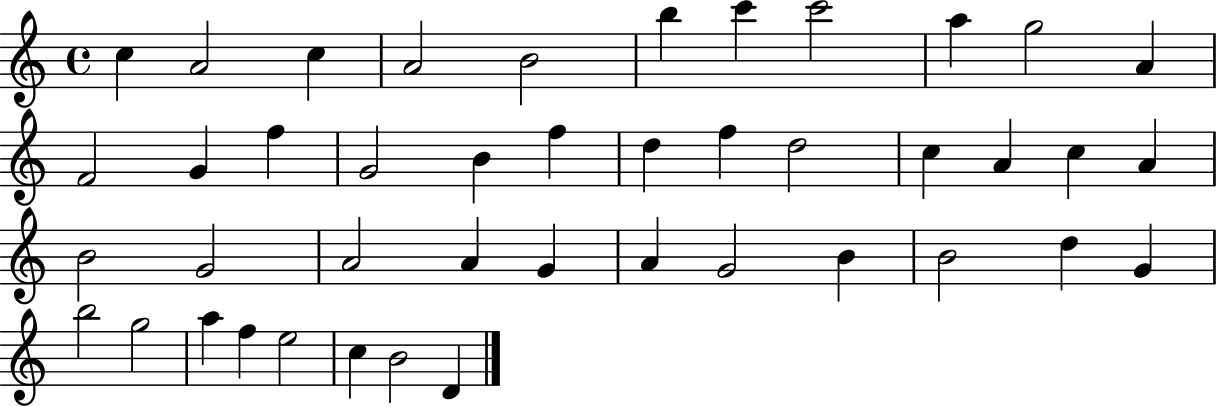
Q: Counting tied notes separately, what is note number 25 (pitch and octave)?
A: B4